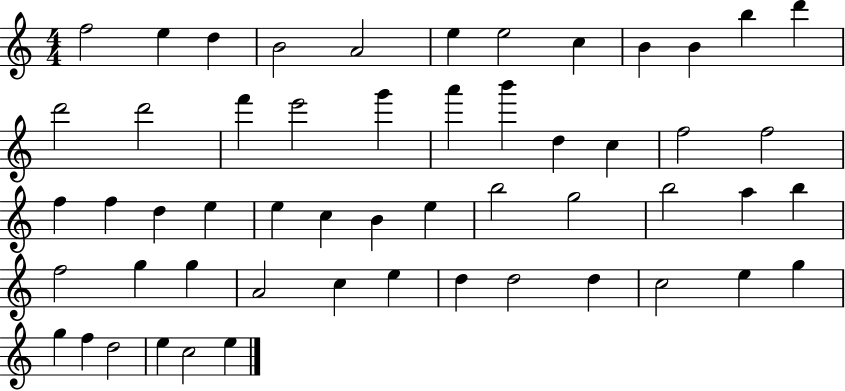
F5/h E5/q D5/q B4/h A4/h E5/q E5/h C5/q B4/q B4/q B5/q D6/q D6/h D6/h F6/q E6/h G6/q A6/q B6/q D5/q C5/q F5/h F5/h F5/q F5/q D5/q E5/q E5/q C5/q B4/q E5/q B5/h G5/h B5/h A5/q B5/q F5/h G5/q G5/q A4/h C5/q E5/q D5/q D5/h D5/q C5/h E5/q G5/q G5/q F5/q D5/h E5/q C5/h E5/q